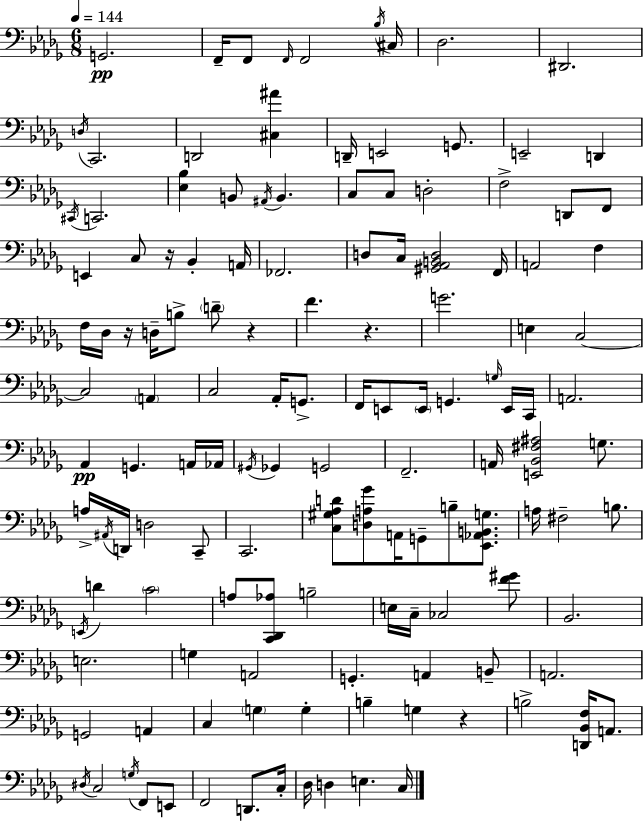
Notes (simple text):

G2/h. F2/s F2/e {F2/s} F2/h {Bb3/s} C#3/s Db3/h. D#2/h. {D3/s} C2/h. D2/h [C#3,A#4]/q D2/s E2/h G2/e. E2/h D2/q {C#2/s} C2/h. [Eb3,Bb3]/q B2/e {A#2/s} B2/q. C3/e C3/e D3/h F3/h D2/e F2/e E2/q C3/e R/s Bb2/q A2/s Fb2/h. D3/e C3/s [G#2,Ab2,B2,D3]/h F2/s A2/h F3/q F3/s Db3/s R/s D3/s B3/e D4/e R/q F4/q. R/q. G4/h. E3/q C3/h C3/h A2/q C3/h Ab2/s G2/e. F2/s E2/e E2/s G2/q. {G3/s} E2/s C2/s A2/h. Ab2/q G2/q. A2/s Ab2/s {G#2/s} Gb2/q G2/h F2/h. A2/s [E2,Bb2,F#3,A#3]/h G3/e. A3/s {A#2/s} D2/s D3/h C2/e C2/h. [C3,G#3,Ab3,D4]/e [D3,A3,Gb4]/e A2/s G2/e B3/e [Eb2,Ab2,B2,G3]/e. A3/s F#3/h B3/e. {E2/s} D4/q C4/h A3/e [C2,Db2,Ab3]/e B3/h E3/s C3/s Cb3/h [F4,G#4]/e Bb2/h. E3/h. G3/q A2/h G2/q. A2/q B2/e A2/h. G2/h A2/q C3/q G3/q G3/q B3/q G3/q R/q B3/h [D2,Bb2,F3]/s A2/e. {D#3/s} C3/h {G3/s} F2/e E2/e F2/h D2/e. C3/s Db3/s D3/q E3/q. C3/s